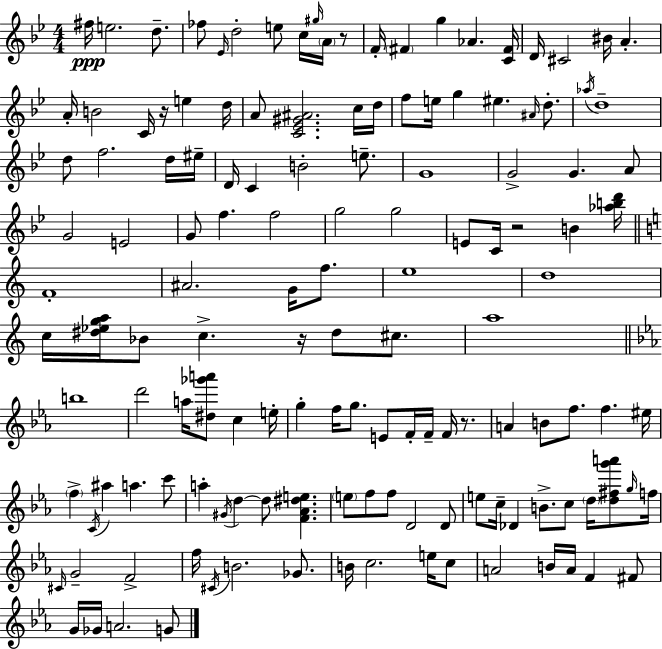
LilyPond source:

{
  \clef treble
  \numericTimeSignature
  \time 4/4
  \key bes \major
  fis''16\ppp e''2. d''8.-- | fes''8 \grace { ees'16 } d''2-. e''8 c''16 \grace { gis''16 } \parenthesize a'16 r8 | f'16-. \parenthesize fis'4 g''4 aes'4. <c' fis'>16 | d'16 cis'2 bis'16 a'4.-. | \break a'16-. b'2 c'16 r16 e''4 d''16 | a'8 <c' ees' gis' ais'>2. c''16 d''16 | f''8 e''16 g''4 eis''4. \grace { ais'16 } d''8.-. | \acciaccatura { aes''16 } d''1-- | \break d''8 f''2. d''16 eis''16-- | d'16 c'4 b'2-. e''8.-- | g'1 | g'2-> g'4. a'8 | \break g'2 e'2 | g'8 f''4. f''2 | g''2 g''2 | e'8 c'16 r2 b'4 <aes'' b'' d'''>16 | \break \bar "||" \break \key c \major f'1-. | ais'2. g'16 f''8. | e''1 | d''1 | \break c''16 <dis'' ees'' g'' a''>16 bes'8 c''4.-> r16 dis''8 cis''8. | a''1 | \bar "||" \break \key ees \major b''1 | d'''2 a''16 <dis'' ges''' a'''>8 c''4 e''16-. | g''4-. f''16 g''8. e'8 f'16-. f'16-- f'16 r8. | a'4 b'8 f''8. f''4. eis''16 | \break \parenthesize f''4-> \acciaccatura { c'16 } ais''4 a''4. c'''8 | a''4-. \acciaccatura { gis'16 } d''4~ d''8 <f' aes' dis'' e''>4. | \parenthesize e''8 f''8 f''8 d'2 d'8 | e''8 c''16-- des'4 b'8.-> c''8 \parenthesize d''16 <d'' fis'' g''' a'''>8 \grace { g''16 } f''16 | \break \grace { cis'16 } g'2-- f'2-> | f''16 \acciaccatura { cis'16 } b'2. ges'8. | b'16 c''2. e''16 c''8 | a'2 b'16 a'16 f'4 fis'8 | \break g'16 ges'16 a'2. g'8 | \bar "|."
}